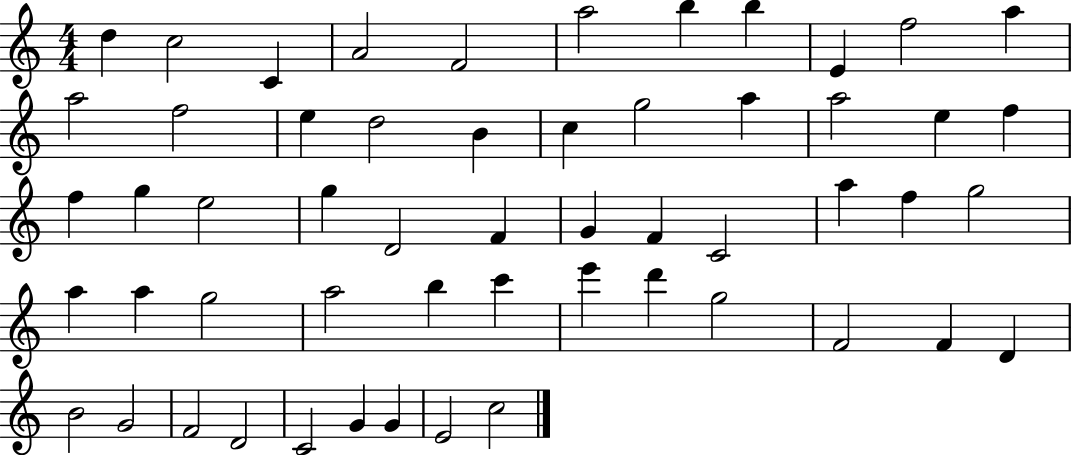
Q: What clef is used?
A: treble